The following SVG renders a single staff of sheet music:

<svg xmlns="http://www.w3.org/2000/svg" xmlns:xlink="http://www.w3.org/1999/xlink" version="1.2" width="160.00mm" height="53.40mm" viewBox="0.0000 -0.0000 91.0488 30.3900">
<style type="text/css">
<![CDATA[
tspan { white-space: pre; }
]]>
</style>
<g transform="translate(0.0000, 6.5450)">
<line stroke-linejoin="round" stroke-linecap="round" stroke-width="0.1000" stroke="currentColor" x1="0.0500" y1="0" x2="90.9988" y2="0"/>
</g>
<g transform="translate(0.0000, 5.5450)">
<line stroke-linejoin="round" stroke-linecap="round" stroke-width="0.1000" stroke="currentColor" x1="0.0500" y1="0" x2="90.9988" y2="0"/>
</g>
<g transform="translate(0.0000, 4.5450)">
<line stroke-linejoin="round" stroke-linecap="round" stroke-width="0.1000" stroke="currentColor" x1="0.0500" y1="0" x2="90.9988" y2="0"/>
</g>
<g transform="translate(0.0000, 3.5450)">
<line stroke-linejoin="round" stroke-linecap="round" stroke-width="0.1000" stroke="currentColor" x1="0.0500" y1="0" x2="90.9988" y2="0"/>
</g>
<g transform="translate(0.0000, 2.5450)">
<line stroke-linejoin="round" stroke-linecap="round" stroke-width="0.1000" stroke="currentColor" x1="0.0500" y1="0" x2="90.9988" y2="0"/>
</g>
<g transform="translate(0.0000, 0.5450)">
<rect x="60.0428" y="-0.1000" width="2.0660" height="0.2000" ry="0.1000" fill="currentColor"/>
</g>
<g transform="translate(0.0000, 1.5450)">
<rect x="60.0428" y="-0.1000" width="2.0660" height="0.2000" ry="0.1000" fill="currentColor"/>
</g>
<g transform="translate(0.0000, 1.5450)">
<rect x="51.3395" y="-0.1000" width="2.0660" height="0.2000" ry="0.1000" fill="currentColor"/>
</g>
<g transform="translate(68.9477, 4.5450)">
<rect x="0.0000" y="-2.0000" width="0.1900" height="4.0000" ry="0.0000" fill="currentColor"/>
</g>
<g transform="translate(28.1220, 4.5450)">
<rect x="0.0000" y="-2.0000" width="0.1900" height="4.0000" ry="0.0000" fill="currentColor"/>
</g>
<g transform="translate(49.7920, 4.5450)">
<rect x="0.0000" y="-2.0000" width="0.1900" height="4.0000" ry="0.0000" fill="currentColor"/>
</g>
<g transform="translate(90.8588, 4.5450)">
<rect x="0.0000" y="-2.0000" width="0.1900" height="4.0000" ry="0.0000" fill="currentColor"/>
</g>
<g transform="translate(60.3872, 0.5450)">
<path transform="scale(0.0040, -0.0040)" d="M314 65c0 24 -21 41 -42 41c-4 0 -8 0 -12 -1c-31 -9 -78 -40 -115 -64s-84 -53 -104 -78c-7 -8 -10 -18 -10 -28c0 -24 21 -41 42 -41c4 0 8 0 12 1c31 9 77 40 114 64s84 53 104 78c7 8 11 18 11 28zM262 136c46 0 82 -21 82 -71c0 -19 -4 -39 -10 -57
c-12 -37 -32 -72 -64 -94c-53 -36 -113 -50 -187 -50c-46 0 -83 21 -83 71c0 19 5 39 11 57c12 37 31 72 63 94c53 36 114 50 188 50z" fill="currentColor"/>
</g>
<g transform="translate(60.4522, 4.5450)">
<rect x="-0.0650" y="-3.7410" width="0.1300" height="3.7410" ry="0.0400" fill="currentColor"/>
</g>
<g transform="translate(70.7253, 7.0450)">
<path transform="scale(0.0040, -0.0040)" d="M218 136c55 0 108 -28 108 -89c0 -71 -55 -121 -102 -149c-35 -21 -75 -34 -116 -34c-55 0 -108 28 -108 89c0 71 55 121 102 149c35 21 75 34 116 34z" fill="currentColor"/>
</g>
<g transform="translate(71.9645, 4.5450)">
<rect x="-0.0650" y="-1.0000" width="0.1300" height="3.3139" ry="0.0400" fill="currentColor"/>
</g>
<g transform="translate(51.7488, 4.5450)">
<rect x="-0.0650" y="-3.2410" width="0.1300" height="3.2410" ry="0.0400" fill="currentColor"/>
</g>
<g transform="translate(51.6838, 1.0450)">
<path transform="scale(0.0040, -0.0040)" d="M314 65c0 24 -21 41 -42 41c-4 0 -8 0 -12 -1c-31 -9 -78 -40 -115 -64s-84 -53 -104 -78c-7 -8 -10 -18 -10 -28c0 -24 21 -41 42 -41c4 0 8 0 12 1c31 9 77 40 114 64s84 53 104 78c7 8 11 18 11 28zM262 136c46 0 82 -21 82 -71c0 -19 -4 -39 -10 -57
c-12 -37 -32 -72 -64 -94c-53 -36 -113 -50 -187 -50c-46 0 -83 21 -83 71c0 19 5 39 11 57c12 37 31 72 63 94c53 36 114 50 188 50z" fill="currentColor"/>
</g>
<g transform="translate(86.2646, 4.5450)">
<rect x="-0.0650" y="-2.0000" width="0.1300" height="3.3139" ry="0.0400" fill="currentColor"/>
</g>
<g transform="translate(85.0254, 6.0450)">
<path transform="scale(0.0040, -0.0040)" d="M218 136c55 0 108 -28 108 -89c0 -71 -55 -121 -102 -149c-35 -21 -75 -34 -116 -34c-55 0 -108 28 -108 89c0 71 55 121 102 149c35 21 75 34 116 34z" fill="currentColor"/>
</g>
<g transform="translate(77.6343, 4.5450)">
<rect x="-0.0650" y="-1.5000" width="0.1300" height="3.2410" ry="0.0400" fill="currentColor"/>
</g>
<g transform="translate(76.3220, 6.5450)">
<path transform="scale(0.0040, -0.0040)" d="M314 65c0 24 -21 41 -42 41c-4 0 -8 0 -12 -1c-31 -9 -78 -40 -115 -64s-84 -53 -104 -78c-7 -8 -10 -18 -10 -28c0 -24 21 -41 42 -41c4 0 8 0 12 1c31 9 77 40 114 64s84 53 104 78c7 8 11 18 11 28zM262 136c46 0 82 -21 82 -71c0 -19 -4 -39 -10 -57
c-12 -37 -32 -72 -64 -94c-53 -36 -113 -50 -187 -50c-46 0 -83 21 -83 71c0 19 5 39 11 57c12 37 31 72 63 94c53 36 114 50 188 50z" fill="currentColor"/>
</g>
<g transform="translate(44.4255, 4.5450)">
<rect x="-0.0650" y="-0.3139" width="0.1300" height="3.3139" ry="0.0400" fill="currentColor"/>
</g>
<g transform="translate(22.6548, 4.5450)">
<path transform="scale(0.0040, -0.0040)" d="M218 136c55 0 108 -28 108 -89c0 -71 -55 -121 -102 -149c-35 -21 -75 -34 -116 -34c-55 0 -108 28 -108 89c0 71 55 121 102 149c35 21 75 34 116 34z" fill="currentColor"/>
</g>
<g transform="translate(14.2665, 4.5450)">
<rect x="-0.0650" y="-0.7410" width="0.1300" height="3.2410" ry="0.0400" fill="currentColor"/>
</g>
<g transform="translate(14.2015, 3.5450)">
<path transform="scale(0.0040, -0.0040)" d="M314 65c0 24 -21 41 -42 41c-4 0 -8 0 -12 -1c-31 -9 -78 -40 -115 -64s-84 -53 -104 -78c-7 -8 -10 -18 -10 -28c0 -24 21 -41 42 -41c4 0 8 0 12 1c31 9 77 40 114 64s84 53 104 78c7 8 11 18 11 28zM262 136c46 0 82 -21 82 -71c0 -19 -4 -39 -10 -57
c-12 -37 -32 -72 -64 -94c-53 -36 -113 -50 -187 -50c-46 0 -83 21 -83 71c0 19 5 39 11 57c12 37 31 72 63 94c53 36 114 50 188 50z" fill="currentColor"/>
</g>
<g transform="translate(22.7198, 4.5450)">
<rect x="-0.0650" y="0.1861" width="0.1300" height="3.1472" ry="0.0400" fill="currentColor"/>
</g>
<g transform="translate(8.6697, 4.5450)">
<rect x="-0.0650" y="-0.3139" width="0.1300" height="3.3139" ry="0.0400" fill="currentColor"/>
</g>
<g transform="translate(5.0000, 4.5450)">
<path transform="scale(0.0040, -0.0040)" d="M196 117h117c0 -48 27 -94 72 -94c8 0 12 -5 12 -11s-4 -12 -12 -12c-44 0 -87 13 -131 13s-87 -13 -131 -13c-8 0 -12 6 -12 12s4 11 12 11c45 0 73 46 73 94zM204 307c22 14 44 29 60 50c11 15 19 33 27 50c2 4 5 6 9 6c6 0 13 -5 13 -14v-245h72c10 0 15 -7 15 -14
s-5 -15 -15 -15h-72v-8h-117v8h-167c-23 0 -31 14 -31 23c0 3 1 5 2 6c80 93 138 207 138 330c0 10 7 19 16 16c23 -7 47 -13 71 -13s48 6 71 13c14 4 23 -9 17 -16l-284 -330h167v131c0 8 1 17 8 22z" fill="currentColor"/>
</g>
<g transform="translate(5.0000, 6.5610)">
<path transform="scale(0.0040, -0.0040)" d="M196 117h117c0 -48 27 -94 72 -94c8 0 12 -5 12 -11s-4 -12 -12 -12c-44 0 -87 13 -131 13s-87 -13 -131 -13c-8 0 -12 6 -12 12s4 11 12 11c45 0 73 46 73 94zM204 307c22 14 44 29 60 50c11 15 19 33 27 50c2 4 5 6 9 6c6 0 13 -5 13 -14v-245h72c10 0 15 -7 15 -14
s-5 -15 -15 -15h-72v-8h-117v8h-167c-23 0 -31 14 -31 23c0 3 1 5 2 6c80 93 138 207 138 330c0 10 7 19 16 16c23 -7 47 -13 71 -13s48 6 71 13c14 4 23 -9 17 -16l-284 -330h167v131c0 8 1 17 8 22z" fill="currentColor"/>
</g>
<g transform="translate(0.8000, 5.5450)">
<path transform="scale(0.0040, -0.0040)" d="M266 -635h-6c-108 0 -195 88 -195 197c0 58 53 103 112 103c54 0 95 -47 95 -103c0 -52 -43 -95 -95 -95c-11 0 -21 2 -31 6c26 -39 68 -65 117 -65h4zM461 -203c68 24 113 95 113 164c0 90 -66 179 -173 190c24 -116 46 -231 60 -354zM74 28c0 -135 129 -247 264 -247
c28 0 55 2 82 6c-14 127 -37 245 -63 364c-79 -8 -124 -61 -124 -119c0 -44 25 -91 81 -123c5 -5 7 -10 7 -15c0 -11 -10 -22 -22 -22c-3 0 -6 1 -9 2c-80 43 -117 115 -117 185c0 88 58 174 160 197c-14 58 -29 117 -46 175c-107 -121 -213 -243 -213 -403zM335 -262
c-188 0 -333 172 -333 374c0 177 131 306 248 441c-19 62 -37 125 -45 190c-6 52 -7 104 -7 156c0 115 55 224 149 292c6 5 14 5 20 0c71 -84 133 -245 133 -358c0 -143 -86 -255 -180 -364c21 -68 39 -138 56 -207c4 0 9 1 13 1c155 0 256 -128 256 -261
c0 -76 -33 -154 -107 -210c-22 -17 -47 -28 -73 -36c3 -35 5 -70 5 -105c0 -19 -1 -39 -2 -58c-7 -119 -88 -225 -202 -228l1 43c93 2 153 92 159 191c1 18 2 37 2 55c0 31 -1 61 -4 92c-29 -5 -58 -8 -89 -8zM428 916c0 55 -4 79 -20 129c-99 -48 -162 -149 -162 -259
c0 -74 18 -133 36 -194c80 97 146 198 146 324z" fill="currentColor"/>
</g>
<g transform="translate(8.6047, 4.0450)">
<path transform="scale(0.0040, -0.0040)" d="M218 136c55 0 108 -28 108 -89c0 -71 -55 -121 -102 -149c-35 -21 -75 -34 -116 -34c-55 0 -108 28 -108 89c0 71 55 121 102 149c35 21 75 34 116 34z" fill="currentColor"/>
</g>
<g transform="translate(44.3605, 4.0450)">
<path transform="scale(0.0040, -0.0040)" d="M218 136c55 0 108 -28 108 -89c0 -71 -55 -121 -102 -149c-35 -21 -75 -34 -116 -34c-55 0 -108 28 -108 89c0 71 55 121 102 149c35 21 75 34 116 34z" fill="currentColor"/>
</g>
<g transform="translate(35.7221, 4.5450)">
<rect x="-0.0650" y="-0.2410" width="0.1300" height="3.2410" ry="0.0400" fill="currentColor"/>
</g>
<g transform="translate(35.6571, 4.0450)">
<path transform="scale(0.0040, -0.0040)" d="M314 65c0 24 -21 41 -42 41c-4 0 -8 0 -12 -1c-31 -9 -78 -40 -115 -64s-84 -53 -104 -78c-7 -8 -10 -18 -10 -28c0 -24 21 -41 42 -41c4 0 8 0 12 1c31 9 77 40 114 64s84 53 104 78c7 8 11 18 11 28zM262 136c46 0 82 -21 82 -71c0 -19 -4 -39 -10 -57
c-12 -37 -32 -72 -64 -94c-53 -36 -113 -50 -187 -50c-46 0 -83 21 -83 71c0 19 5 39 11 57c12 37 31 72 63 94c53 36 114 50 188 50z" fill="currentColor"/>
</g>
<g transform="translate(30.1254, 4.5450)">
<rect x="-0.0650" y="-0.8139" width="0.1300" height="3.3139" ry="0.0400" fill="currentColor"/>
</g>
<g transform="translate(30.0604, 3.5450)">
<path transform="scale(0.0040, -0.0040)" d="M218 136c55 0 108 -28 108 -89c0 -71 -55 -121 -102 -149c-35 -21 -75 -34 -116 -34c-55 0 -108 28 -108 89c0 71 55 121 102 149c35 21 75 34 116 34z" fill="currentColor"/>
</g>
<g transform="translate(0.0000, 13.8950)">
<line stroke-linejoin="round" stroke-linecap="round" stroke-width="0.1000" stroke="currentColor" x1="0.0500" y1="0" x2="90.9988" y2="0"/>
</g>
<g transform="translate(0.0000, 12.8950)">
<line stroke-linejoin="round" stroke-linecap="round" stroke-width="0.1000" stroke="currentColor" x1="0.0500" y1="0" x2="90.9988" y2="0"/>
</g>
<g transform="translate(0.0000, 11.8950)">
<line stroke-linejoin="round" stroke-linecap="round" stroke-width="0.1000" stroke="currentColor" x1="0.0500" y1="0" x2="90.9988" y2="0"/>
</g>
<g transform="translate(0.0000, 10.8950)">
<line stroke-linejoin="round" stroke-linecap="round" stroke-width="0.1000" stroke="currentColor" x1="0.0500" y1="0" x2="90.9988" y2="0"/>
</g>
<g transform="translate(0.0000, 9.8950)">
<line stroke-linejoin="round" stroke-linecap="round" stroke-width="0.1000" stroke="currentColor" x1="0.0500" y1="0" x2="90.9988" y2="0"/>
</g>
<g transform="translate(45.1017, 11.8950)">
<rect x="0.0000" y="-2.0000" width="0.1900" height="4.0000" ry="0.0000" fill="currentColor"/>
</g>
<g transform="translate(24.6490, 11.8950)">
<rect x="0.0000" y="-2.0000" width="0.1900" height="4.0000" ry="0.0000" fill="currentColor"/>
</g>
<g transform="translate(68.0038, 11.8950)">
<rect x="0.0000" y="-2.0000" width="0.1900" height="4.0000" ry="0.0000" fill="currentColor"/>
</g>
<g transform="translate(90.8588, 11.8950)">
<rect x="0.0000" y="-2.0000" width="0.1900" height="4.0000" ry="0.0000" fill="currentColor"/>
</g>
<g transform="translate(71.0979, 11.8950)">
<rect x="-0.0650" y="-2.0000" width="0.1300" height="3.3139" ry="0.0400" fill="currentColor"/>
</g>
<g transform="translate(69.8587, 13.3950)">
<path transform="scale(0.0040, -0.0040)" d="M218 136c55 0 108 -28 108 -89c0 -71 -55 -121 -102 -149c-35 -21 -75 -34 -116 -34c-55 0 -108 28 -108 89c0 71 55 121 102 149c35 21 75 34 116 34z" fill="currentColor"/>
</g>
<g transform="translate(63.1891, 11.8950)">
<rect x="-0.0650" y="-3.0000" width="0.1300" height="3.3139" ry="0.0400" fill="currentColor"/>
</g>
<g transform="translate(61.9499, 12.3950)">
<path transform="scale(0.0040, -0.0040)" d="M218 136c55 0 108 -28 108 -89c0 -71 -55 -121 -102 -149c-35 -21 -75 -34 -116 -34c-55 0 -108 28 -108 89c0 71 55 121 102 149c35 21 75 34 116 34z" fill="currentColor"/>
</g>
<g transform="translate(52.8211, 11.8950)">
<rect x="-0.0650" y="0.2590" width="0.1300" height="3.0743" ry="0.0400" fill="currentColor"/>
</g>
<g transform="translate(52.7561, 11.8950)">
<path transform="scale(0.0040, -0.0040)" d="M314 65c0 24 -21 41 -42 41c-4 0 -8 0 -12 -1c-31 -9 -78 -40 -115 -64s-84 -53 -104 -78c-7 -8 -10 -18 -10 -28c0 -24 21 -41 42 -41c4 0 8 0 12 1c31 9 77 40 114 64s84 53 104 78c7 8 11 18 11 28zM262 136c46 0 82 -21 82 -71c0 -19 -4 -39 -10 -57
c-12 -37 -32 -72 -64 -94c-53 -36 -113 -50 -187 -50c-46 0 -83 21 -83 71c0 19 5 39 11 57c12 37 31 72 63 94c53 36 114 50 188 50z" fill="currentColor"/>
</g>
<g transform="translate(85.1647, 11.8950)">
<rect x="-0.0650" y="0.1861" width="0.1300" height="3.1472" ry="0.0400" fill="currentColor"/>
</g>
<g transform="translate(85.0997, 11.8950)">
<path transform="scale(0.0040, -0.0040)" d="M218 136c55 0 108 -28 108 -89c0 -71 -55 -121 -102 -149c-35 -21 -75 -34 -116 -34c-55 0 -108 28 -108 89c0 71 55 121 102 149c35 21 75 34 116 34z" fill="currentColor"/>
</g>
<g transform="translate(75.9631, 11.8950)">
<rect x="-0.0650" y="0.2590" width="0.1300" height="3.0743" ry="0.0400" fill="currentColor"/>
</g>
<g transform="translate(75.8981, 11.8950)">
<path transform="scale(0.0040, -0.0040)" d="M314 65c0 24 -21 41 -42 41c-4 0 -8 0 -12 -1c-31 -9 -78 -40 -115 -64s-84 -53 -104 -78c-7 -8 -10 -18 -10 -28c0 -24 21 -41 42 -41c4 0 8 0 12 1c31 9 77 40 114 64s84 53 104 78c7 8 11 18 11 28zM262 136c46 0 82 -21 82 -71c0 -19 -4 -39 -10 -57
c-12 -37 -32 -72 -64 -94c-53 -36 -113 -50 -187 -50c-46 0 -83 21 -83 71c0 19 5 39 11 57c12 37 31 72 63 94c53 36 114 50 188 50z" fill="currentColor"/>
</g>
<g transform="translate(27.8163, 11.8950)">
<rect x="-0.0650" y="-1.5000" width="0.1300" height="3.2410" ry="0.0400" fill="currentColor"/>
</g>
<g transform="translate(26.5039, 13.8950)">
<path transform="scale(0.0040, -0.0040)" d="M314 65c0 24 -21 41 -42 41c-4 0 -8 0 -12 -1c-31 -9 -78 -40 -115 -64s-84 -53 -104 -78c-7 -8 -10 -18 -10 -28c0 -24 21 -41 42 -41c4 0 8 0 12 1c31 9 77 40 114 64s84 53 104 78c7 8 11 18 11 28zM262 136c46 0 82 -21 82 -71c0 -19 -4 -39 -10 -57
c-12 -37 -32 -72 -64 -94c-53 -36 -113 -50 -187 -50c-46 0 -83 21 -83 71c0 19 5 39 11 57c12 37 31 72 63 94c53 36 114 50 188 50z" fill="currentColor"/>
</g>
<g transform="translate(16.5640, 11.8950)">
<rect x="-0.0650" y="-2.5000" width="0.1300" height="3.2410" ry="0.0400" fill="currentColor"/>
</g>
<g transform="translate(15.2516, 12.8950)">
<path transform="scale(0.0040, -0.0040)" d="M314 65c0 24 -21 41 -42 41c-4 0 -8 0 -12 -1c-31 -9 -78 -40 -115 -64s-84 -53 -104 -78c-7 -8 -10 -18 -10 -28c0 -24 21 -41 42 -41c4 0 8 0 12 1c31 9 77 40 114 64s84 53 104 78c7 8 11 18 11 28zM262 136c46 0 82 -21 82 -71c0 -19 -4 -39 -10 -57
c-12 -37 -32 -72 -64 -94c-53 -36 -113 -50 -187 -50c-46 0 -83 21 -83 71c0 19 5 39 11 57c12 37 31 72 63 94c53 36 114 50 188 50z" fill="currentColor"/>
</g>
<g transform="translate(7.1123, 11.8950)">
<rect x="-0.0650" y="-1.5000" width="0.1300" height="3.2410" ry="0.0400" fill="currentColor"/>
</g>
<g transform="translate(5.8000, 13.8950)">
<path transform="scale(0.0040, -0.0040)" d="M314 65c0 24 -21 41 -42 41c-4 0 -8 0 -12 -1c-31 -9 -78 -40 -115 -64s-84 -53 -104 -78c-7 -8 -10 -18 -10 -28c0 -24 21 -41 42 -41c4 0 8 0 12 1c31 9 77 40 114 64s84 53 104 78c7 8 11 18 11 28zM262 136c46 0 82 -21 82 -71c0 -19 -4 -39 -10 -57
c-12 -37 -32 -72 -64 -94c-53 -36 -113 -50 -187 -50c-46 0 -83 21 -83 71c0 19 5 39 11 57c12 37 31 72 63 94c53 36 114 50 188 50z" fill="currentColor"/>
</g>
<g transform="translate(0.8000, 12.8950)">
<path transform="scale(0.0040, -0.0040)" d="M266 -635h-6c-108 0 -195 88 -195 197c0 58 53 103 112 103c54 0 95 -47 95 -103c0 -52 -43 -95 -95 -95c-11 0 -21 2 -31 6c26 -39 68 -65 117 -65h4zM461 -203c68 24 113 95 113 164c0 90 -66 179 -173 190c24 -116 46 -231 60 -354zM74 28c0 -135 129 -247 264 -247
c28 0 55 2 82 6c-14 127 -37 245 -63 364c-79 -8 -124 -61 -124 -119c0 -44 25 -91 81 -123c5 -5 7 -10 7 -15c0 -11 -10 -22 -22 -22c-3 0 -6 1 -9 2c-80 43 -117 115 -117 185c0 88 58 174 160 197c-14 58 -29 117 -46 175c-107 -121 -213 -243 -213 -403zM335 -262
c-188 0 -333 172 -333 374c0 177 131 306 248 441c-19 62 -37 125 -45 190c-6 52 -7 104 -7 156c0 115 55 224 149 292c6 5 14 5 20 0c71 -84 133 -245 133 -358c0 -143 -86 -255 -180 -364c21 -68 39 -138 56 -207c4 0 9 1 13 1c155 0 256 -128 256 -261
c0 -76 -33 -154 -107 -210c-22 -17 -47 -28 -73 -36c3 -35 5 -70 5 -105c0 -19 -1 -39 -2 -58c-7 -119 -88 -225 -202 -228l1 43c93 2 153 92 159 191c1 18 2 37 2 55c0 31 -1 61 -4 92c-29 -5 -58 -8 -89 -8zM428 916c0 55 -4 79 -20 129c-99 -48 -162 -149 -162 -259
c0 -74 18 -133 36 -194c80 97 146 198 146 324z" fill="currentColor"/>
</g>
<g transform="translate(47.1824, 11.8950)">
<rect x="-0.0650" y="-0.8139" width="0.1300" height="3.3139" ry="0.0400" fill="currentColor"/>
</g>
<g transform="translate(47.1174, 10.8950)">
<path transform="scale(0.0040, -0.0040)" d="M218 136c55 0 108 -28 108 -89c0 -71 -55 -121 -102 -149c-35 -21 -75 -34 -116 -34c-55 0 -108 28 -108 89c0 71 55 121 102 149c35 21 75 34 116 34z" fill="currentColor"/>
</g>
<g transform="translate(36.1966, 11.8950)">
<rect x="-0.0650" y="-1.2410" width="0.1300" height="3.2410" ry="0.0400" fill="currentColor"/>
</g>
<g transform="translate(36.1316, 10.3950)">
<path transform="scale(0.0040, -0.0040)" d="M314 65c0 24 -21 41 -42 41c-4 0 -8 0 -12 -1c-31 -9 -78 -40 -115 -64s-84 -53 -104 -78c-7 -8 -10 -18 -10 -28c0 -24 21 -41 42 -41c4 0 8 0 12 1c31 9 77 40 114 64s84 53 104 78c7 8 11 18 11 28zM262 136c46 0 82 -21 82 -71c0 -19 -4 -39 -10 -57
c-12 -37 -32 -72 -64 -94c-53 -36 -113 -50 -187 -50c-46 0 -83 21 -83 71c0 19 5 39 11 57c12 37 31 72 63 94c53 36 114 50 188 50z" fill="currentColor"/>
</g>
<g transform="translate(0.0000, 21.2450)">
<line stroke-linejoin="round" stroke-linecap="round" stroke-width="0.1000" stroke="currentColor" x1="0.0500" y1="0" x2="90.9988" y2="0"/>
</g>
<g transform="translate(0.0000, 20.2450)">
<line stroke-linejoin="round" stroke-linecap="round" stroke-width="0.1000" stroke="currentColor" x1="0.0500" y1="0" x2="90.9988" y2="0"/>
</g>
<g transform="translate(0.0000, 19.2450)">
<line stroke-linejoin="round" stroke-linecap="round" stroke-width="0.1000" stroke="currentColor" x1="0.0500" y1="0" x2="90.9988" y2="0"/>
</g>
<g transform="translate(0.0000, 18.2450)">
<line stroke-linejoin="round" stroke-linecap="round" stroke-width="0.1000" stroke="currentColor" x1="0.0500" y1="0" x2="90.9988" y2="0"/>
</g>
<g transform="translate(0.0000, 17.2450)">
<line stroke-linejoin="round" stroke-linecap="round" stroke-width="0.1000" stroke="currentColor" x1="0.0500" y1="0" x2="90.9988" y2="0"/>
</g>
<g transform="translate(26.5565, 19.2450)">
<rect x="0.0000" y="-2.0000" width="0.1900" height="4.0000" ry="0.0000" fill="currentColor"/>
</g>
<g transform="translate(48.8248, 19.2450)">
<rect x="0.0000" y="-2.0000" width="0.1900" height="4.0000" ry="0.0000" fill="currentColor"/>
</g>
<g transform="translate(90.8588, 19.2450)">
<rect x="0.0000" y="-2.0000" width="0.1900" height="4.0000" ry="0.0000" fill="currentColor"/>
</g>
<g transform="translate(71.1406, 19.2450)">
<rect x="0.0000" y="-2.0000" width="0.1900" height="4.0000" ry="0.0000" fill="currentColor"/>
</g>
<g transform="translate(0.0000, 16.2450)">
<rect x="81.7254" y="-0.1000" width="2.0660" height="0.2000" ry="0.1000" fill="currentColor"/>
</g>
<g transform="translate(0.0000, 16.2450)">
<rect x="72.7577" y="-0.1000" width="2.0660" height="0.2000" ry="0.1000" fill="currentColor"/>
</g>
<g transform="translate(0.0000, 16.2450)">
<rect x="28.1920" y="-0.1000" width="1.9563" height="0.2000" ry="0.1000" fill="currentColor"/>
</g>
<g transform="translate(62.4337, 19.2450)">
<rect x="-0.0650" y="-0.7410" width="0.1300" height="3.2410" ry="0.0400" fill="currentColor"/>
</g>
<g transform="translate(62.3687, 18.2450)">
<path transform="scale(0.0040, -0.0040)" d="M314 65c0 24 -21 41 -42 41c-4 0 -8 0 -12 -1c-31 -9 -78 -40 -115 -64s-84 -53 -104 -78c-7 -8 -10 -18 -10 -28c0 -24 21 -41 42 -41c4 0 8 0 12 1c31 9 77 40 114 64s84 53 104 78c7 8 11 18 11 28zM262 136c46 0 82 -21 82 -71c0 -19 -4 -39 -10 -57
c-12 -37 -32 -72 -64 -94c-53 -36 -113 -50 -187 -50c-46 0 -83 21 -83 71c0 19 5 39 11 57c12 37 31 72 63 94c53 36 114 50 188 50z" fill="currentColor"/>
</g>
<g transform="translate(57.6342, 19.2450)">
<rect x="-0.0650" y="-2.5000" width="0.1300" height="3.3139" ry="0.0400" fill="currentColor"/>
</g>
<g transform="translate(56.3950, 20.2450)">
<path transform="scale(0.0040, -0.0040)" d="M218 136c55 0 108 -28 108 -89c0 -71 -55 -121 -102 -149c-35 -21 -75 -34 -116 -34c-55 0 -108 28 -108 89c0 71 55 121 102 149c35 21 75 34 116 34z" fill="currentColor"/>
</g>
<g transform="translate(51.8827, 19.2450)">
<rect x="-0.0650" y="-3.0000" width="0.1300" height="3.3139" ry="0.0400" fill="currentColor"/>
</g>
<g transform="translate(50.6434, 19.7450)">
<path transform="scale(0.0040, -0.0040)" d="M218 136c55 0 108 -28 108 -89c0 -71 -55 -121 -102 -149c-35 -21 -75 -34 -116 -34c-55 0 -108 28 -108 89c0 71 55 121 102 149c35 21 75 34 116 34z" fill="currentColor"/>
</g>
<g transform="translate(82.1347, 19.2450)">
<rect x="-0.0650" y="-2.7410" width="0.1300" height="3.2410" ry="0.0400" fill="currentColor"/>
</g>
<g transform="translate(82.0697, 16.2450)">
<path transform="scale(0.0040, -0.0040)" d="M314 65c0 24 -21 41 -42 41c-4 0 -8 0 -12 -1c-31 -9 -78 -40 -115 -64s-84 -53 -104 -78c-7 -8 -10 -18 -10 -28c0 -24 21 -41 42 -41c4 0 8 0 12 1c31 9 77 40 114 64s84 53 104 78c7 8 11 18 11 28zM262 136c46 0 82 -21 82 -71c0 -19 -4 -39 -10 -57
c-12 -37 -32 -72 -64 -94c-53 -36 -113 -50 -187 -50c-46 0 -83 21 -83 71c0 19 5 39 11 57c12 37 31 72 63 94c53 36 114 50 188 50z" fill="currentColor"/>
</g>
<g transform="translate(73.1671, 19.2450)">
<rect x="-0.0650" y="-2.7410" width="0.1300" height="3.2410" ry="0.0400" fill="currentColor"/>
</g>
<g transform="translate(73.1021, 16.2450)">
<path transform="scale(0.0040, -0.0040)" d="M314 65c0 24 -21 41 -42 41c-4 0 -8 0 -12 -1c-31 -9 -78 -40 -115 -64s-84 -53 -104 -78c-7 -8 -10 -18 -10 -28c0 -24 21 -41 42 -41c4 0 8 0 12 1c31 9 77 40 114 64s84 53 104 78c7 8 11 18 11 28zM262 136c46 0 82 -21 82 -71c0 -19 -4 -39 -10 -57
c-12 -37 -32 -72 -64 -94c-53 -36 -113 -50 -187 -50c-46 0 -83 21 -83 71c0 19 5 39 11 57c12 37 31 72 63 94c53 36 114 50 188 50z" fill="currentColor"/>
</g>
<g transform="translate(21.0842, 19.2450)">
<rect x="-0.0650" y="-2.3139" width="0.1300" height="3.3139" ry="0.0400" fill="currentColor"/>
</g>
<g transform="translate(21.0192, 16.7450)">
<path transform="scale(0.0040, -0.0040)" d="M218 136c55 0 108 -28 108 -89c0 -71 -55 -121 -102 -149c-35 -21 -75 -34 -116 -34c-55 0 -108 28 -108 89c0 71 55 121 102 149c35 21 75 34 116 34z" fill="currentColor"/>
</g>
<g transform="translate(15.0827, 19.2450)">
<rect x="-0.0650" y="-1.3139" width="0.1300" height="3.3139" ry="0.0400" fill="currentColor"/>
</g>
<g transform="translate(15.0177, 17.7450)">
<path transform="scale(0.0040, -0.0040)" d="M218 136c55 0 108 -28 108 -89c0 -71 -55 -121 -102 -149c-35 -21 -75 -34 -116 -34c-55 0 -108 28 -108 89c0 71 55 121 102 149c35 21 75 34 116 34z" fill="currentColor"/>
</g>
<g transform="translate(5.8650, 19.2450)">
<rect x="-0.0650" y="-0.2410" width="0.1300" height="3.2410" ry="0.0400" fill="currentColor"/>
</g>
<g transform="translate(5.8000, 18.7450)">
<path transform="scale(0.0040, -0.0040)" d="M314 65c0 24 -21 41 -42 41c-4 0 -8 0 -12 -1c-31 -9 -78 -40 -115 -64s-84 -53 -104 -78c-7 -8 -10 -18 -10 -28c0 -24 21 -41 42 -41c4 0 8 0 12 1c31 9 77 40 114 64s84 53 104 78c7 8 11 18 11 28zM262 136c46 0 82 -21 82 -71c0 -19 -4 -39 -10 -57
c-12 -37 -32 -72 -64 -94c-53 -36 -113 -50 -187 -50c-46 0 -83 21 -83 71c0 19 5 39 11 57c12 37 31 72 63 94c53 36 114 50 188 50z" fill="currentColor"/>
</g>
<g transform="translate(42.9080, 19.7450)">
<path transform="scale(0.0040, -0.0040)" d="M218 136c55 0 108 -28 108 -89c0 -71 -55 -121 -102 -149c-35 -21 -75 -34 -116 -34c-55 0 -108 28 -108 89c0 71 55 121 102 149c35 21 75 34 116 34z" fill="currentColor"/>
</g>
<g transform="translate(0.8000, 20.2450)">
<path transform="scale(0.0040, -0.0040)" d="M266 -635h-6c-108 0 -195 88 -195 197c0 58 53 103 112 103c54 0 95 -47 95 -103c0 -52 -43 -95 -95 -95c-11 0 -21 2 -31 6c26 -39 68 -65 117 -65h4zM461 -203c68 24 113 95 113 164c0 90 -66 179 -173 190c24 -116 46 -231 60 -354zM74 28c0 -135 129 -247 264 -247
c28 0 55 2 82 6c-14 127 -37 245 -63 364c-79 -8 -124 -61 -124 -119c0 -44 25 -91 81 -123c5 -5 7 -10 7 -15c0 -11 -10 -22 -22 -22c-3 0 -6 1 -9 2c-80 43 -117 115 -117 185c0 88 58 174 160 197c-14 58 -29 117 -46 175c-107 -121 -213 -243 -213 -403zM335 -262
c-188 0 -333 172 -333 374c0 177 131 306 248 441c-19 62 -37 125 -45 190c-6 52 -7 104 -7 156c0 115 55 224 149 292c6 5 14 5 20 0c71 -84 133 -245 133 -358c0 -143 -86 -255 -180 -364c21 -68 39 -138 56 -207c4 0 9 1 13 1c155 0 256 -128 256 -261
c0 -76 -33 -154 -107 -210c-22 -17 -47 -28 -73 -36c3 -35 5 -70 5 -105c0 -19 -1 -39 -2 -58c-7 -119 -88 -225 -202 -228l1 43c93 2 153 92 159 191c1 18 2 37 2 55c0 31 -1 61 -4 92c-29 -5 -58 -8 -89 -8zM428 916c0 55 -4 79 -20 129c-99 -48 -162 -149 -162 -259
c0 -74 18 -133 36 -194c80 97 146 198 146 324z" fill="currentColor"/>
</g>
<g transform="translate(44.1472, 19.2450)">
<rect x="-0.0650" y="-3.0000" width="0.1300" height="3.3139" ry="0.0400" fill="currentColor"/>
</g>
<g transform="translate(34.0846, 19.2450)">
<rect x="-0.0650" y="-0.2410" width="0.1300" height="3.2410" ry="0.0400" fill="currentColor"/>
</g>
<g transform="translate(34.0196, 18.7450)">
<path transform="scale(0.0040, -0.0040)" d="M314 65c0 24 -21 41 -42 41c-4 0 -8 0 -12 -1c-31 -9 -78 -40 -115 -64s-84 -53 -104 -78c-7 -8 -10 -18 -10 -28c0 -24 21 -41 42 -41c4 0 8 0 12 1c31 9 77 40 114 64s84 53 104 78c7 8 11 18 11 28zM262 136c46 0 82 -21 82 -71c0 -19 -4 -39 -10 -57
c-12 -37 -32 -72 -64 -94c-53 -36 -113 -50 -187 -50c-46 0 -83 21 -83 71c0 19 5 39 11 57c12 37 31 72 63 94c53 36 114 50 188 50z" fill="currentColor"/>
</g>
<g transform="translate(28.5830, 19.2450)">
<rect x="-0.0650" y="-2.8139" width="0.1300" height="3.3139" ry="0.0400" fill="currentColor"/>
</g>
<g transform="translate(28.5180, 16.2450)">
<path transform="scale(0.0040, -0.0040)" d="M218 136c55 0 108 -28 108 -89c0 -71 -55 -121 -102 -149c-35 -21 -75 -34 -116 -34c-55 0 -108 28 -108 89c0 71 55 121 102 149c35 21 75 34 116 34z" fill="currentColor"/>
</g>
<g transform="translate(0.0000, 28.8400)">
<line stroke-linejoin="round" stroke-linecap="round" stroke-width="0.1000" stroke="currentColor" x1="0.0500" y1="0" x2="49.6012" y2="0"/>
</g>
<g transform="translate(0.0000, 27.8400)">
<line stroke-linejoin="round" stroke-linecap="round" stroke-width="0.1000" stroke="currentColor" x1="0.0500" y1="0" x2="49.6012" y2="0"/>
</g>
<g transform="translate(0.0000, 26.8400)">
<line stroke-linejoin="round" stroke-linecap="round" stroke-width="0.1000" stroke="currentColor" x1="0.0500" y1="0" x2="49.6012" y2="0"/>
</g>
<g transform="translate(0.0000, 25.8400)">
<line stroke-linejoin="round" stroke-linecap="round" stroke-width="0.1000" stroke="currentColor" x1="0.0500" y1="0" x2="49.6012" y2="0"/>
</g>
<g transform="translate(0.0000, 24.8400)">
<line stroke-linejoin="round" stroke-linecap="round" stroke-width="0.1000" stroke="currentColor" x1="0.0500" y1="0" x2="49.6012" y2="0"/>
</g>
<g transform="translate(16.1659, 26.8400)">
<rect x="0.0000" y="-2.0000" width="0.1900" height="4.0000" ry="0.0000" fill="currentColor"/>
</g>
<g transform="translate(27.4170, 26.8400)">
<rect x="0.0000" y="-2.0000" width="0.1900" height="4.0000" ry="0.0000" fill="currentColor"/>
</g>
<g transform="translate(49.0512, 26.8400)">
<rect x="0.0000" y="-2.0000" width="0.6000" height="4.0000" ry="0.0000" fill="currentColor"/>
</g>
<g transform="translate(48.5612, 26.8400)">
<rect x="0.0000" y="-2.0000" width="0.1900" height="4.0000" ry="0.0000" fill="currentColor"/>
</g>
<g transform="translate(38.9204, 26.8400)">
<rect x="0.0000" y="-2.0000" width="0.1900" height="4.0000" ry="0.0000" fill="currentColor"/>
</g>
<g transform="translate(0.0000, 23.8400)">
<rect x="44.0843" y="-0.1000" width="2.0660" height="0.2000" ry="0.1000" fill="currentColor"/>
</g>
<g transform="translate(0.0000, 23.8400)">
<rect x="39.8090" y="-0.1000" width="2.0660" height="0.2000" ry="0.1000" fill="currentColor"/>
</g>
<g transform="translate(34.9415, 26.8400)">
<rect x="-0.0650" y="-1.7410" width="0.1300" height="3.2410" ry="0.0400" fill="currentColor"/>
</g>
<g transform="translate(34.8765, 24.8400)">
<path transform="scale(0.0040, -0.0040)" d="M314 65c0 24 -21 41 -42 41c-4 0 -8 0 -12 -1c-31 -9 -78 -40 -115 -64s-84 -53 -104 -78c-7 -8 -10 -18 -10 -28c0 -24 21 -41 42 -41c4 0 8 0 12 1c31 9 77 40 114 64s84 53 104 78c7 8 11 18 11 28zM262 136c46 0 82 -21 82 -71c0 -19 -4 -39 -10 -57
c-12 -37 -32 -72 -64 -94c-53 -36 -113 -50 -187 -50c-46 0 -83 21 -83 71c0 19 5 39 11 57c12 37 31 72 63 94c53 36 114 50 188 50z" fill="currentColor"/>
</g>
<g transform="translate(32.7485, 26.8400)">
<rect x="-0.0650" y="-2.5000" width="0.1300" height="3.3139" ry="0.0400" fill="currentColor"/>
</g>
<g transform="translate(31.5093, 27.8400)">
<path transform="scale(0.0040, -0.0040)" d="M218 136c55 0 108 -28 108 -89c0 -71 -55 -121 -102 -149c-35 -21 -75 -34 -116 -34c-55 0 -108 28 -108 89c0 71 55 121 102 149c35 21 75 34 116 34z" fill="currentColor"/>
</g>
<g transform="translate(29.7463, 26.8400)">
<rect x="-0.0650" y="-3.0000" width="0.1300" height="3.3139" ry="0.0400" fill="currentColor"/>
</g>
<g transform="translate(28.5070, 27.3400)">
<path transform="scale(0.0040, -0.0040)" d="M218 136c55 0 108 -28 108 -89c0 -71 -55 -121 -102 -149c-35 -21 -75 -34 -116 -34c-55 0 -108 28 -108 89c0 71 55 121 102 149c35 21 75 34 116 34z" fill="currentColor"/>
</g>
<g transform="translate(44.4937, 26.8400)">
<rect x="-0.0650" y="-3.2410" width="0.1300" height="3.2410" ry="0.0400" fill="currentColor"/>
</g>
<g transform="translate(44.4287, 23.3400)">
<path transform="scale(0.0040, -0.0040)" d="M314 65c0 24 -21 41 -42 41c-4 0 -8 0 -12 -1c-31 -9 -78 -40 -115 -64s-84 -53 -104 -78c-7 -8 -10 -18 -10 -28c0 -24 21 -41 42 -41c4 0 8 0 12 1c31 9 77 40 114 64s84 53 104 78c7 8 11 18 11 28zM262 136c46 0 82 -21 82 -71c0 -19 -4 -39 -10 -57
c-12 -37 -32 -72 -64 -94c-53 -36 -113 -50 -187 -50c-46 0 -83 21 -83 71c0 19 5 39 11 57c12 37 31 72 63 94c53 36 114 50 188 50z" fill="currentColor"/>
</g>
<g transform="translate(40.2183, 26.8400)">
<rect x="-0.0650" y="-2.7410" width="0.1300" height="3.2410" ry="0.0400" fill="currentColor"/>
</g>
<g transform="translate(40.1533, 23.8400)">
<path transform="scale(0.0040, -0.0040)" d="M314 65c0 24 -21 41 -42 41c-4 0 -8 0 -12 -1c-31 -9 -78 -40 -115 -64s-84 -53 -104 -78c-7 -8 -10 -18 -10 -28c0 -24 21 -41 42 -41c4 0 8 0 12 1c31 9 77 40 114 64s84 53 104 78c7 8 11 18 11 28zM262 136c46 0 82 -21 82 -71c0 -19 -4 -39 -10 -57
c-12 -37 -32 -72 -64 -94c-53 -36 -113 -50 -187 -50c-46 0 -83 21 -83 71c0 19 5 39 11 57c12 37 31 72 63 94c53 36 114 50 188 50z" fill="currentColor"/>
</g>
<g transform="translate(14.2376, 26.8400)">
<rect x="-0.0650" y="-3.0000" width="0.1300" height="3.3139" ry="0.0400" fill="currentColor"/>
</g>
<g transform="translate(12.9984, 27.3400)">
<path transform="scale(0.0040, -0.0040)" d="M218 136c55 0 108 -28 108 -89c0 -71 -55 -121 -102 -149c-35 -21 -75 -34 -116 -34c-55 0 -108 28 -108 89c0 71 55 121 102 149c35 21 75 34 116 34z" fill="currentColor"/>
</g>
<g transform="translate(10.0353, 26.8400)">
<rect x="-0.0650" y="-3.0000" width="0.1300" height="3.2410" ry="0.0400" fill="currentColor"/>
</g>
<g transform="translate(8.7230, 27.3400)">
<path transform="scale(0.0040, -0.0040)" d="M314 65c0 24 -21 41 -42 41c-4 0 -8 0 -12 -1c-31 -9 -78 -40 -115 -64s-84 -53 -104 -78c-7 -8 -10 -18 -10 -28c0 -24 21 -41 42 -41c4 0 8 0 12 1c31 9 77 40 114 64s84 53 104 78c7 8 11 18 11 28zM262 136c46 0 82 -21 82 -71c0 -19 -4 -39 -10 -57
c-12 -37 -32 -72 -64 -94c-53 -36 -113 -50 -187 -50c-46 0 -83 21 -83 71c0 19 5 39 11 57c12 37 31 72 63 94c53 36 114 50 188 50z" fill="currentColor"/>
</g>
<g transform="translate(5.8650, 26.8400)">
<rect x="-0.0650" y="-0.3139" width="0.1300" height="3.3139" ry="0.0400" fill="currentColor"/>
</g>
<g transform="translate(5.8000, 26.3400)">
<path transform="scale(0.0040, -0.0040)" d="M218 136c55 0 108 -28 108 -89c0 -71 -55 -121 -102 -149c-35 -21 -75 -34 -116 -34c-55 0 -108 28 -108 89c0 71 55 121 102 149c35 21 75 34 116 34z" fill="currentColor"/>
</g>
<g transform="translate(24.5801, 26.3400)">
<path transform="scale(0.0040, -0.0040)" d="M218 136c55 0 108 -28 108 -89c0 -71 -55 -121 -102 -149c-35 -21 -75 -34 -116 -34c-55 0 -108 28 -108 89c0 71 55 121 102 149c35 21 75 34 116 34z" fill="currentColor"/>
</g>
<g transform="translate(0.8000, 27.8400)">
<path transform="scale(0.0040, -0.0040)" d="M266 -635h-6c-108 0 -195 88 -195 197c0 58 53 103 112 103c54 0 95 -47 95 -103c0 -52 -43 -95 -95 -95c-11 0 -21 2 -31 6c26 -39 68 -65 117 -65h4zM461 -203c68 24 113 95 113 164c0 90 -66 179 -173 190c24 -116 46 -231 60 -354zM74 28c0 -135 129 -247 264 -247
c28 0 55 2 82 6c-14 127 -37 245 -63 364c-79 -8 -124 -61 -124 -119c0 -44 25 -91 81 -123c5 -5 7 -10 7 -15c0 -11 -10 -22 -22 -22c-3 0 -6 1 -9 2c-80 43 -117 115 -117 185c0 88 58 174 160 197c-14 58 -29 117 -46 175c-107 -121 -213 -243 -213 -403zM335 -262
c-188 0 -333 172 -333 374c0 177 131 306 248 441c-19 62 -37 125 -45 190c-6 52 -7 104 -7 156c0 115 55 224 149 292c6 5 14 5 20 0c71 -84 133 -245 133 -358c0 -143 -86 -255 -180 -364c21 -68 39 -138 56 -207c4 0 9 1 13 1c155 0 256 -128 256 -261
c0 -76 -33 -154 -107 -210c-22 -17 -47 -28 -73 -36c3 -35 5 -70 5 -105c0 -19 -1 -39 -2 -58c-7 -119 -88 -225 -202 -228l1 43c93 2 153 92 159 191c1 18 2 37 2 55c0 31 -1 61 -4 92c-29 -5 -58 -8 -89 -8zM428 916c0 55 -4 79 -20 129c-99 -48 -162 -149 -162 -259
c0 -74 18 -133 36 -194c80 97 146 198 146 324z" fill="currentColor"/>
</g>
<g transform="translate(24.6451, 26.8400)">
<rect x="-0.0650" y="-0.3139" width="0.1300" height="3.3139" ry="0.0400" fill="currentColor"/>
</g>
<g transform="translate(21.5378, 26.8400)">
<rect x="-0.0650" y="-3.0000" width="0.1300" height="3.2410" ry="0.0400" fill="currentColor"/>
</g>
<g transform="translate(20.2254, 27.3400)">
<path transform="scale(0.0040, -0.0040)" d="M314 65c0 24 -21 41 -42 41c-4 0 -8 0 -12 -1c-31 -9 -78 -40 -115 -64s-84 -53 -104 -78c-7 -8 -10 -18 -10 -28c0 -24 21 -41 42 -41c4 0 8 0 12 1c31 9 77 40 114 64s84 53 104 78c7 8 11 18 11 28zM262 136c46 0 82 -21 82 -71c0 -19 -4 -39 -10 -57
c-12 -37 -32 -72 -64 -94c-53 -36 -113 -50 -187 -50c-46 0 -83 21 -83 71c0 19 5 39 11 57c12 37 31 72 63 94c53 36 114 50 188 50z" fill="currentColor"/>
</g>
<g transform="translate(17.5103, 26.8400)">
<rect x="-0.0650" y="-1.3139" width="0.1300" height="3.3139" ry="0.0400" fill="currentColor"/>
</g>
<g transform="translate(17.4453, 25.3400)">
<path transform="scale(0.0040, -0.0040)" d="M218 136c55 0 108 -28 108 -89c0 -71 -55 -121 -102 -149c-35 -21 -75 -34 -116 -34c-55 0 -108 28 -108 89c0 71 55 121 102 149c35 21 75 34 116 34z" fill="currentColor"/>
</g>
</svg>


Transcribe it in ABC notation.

X:1
T:
M:4/4
L:1/8
K:C
c2 d4 B2 | d2 c4 c2 | b4 c'4 | D2 E4 F2 |
E4 G4 | E4 e4 | d2 B4 A2 | F2 B4 B2 |
c4 e2 g2 | a2 c4 A2 | A2 G2 d4 | a4 a4 |
c2 A4 A2 | e2 A4 c2 | A2 G2 f4 | a4 b4 |]